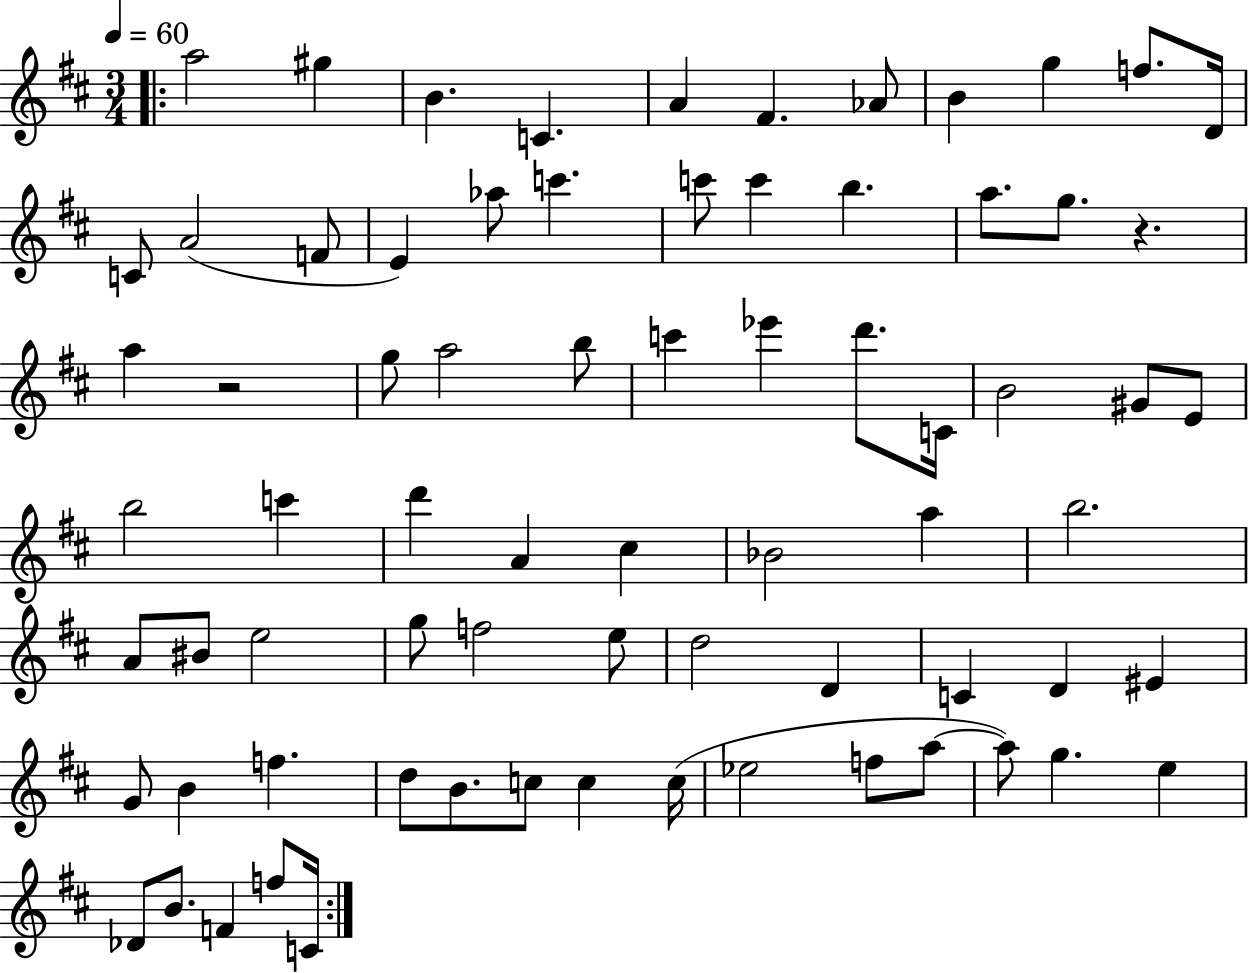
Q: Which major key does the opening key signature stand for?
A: D major